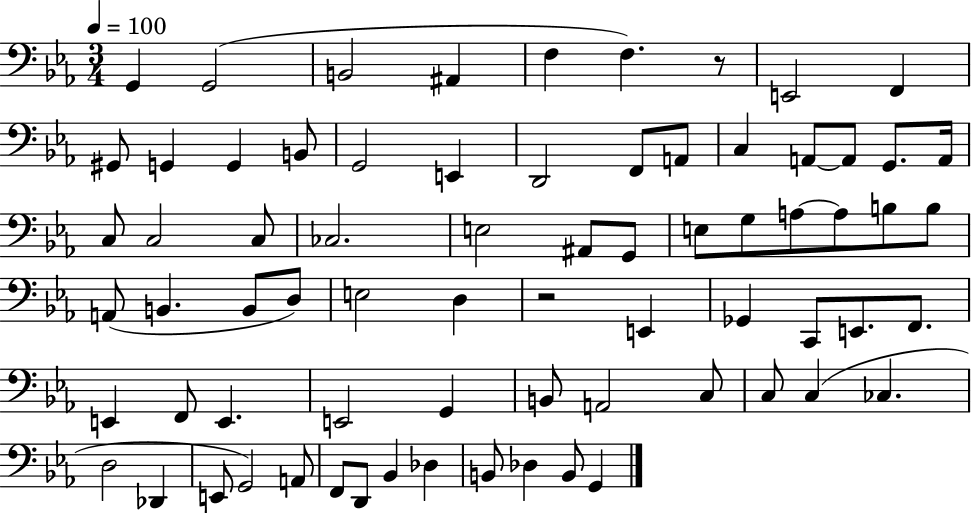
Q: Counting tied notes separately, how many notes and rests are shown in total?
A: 72